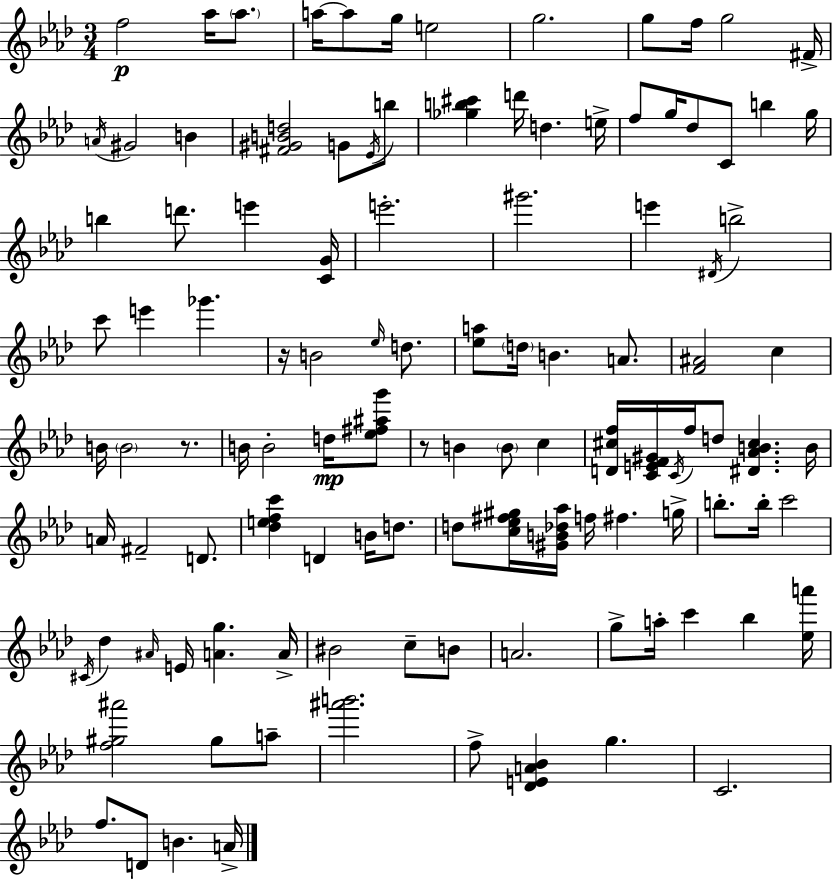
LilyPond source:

{
  \clef treble
  \numericTimeSignature
  \time 3/4
  \key f \minor
  f''2\p aes''16 \parenthesize aes''8. | a''16~ a''8 g''16 e''2 | g''2. | g''8 f''16 g''2 fis'16-> | \break \acciaccatura { a'16 } gis'2 b'4 | <fis' gis' b' d''>2 g'8 \acciaccatura { ees'16 } b''8 | <ges'' b'' cis'''>4 d'''16 d''4. e''16-> | f''8 g''16 des''8 c'8 b''4 g''16 | \break b''4 d'''8. e'''4 <c' g'>16 | e'''2.-. | gis'''2. | e'''4 \acciaccatura { dis'16 } b''2-> | \break c'''8 e'''4 ges'''4. | r16 b'2 \grace { ees''16 } d''8. | <ees'' a''>8 \parenthesize d''16 b'4. a'8. | <f' ais'>2 c''4 | \break b'16 \parenthesize b'2 r8. | b'16 b'2-. d''16\mp <ees'' fis'' ais'' g'''>8 | r8 b'4 \parenthesize b'8 c''4 | <d' cis'' f''>16 <c' e' f' gis'>16 \acciaccatura { c'16 } f''16 d''8 <dis' aes' b' cis''>4. b'16 | \break a'16 fis'2-- d'8. | <des'' e'' f'' c'''>4 d'4 b'16 d''8. | d''8 <c'' ees'' fis'' gis''>16 <gis' b' des'' aes''>16 f''16 fis''4. g''16-> | b''8.-. b''16-. c'''2 | \break \acciaccatura { cis'16 } des''4 \grace { ais'16 } e'16 <a' g''>4. a'16-> | bis'2 c''8-- b'8 | a'2. | g''8-> a''16-. c'''4 bes''4 <ees'' a'''>16 | \break <f'' gis'' ais'''>2 gis''8 a''8-- | <ais''' b'''>2. | f''8-> <des' e' a' bes'>4 g''4. | c'2. | \break f''8. d'8 b'4. a'16-> | \bar "|."
}